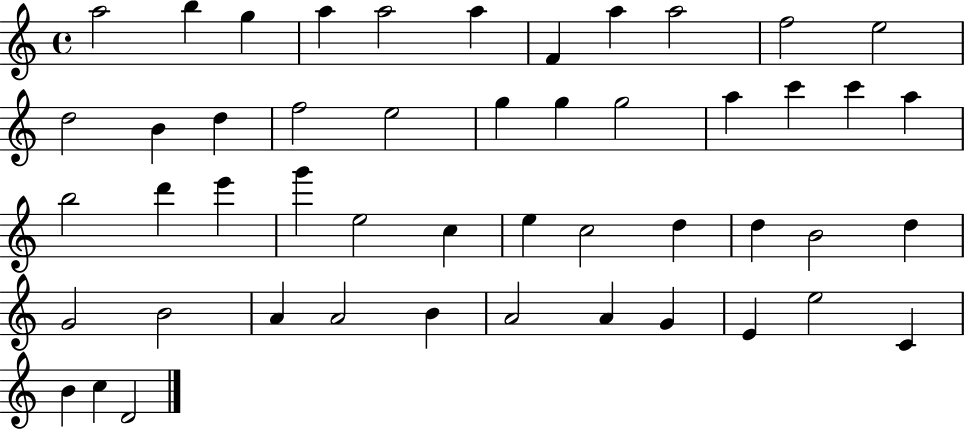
{
  \clef treble
  \time 4/4
  \defaultTimeSignature
  \key c \major
  a''2 b''4 g''4 | a''4 a''2 a''4 | f'4 a''4 a''2 | f''2 e''2 | \break d''2 b'4 d''4 | f''2 e''2 | g''4 g''4 g''2 | a''4 c'''4 c'''4 a''4 | \break b''2 d'''4 e'''4 | g'''4 e''2 c''4 | e''4 c''2 d''4 | d''4 b'2 d''4 | \break g'2 b'2 | a'4 a'2 b'4 | a'2 a'4 g'4 | e'4 e''2 c'4 | \break b'4 c''4 d'2 | \bar "|."
}